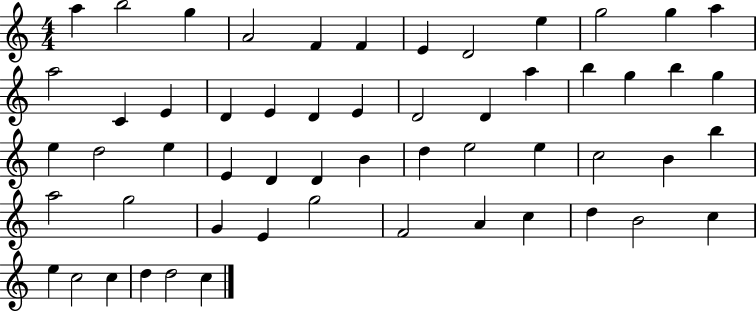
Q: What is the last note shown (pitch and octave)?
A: C5